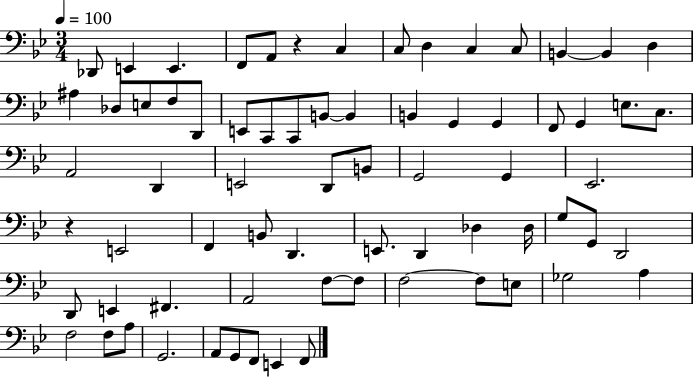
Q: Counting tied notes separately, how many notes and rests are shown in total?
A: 71